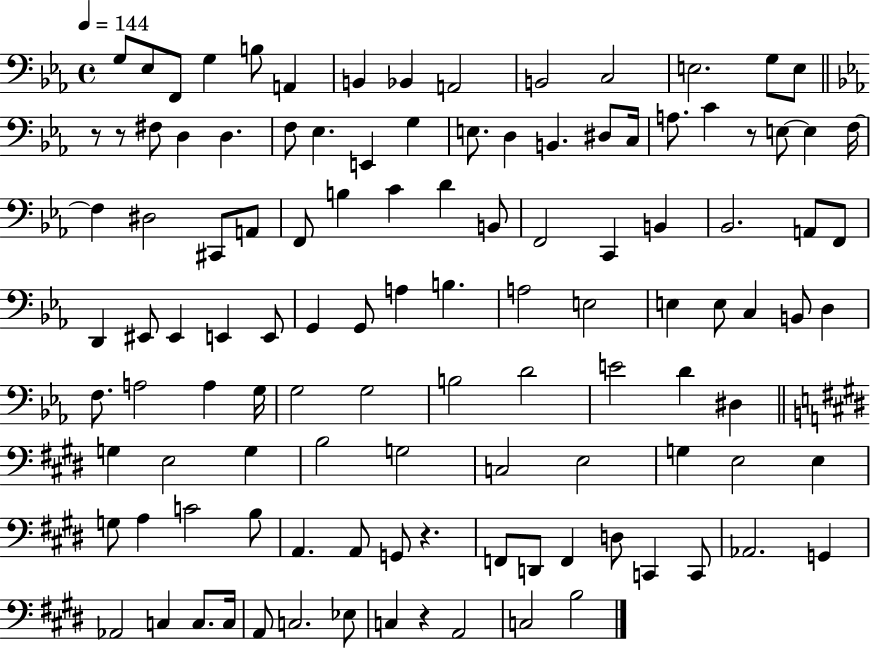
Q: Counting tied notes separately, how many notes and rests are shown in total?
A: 114